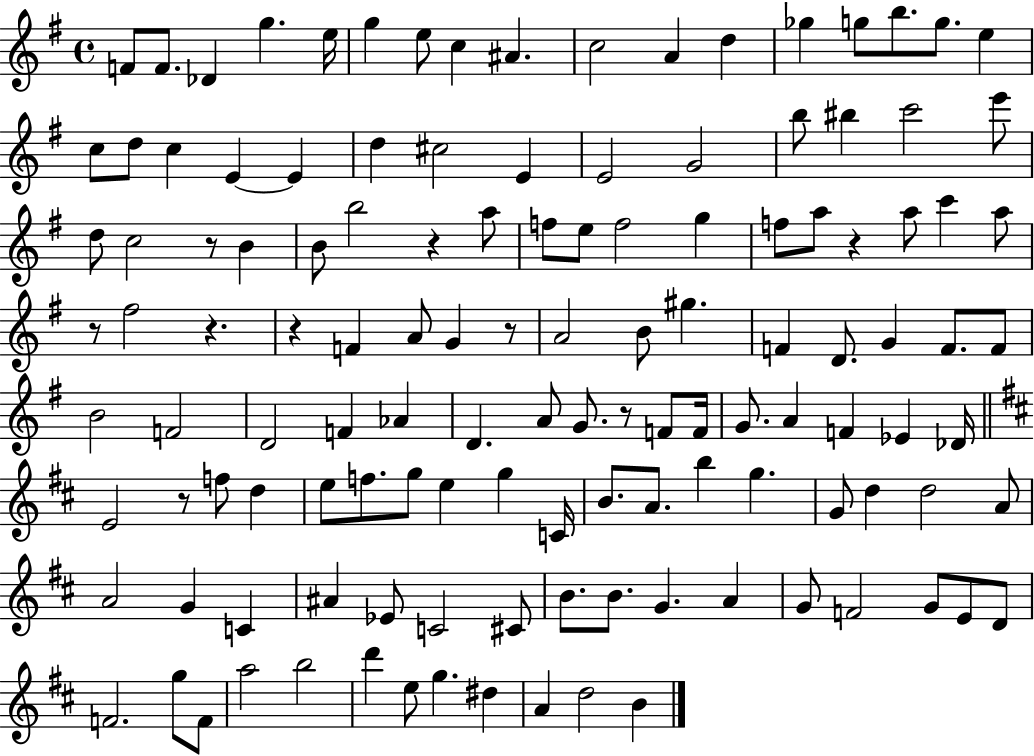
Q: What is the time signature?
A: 4/4